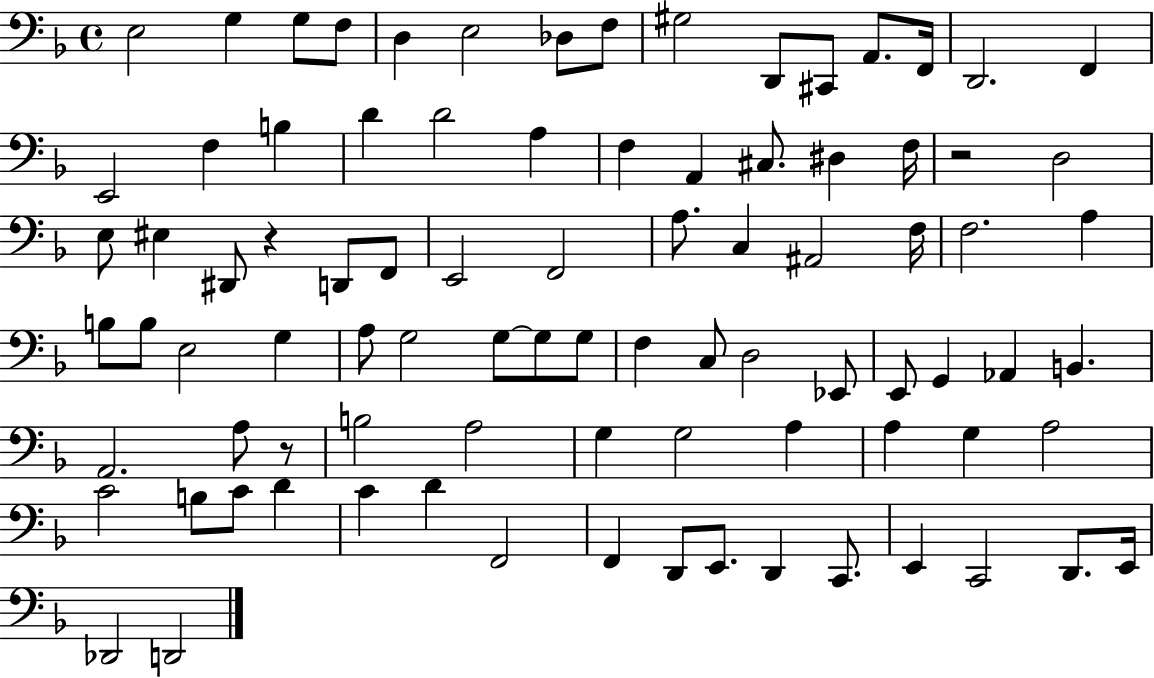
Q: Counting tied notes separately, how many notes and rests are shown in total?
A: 88